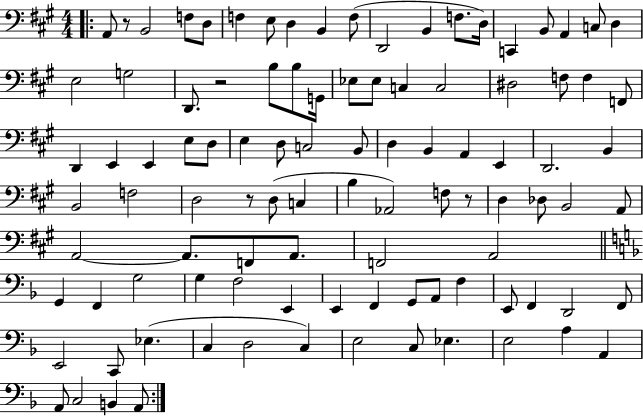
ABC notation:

X:1
T:
M:4/4
L:1/8
K:A clef=bass
|: A,, z B,,4 =F, D, | =F,2 E, D,2 B,,2 (=F, | D,,4 B,,2 =F,3/2 D,/2) | =C,,2 B,, A,,2 =C, D,2 |
E,4 =G,4 | D,,3/2 z4 B, B, =G,,/2 | _E, _E, =C,2 =C,4 | ^D,4 =F, =F,2 =F,, |
D,,2 E,,2 E,,2 E, D, | E,2 D, =C,4 B,, | D,2 B,,2 A,,2 E,,2 | D,,6 B,,2 |
B,,4 =F,4 | D,4 z (D, =C,2 | B,2 _A,,4) =F, z | D,2 _D, B,,4 A,, |
A,,4- A,,3/2 =F,, A,,3/2 | =F,,4 A,,4 ||
K:Dm clef=bass
G,,2 F,,2 G,4 | G,2 F,4 E,,2 | E,,2 F,,2 G,, A,, F,2 | E,, F,,2 D,,4 F,, |
E,,4 C,, (_E,3 | C,2 D,4 C,2) | E,4 C, _E,3 | E,4 A,2 A,,2 |
A,, C,4 =B,,2 A,, :|